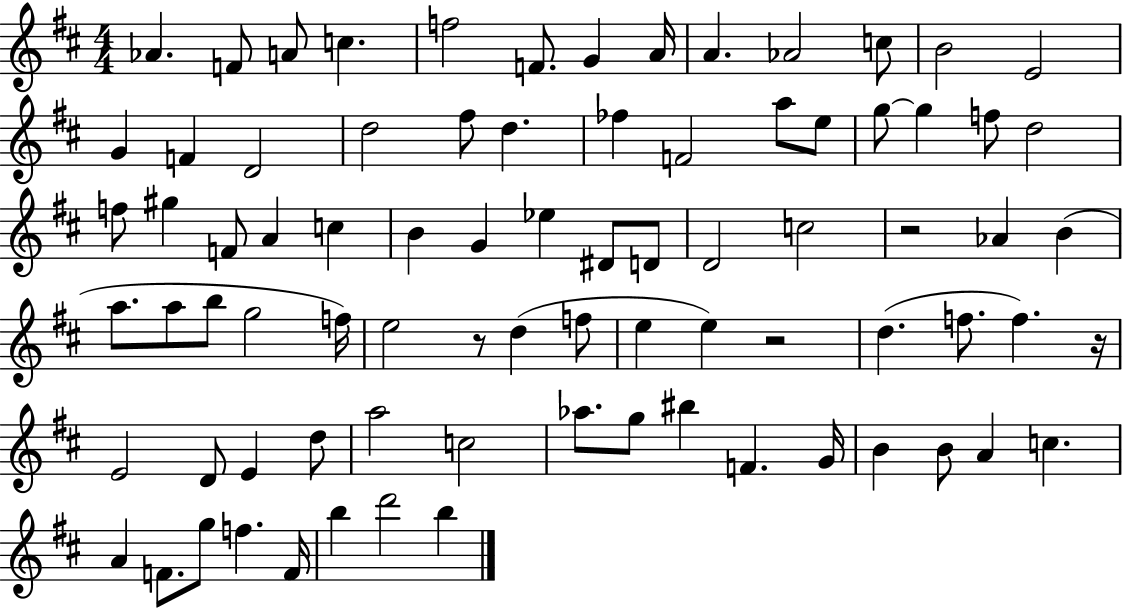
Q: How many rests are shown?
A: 4